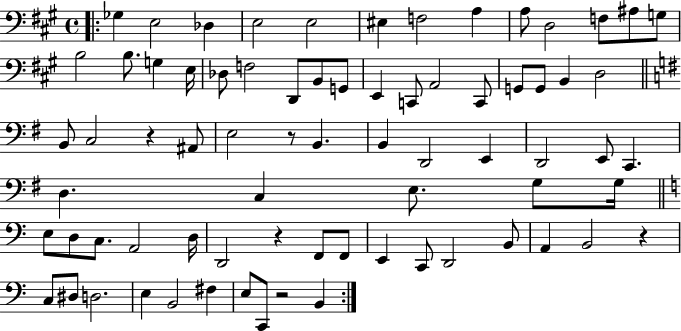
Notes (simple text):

Gb3/q E3/h Db3/q E3/h E3/h E#3/q F3/h A3/q A3/e D3/h F3/e A#3/e G3/e B3/h B3/e. G3/q E3/s Db3/e F3/h D2/e B2/e G2/e E2/q C2/e A2/h C2/e G2/e G2/e B2/q D3/h B2/e C3/h R/q A#2/e E3/h R/e B2/q. B2/q D2/h E2/q D2/h E2/e C2/q. D3/q. C3/q E3/e. G3/e G3/s E3/e D3/e C3/e. A2/h D3/s D2/h R/q F2/e F2/e E2/q C2/e D2/h B2/e A2/q B2/h R/q C3/e D#3/e D3/h. E3/q B2/h F#3/q E3/e C2/e R/h B2/q